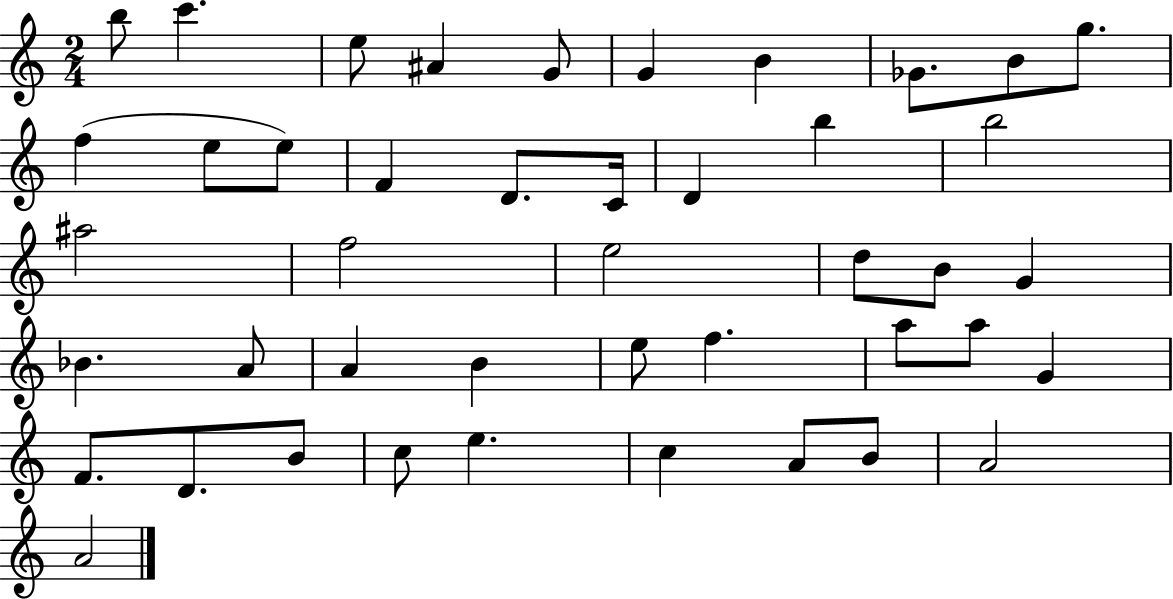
X:1
T:
M:2/4
L:1/8
K:C
b c'3 | e ^A2 G | G2 B2 | _G3/2 B =g3/2 |
(f2 e e) | F2 D3/2 C/2 | D2 b2 | b4 |
^a4 | f4 | e4 | d B G2 |
_B3 A | A2 B2 | e f3 | a a G2 |
F3/2 D3/2 B | c e3 | c2 A B | A4 |
A4 |]